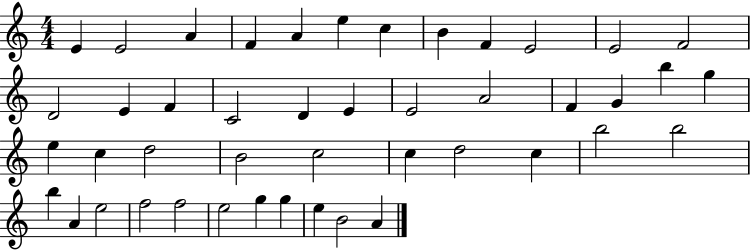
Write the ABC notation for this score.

X:1
T:
M:4/4
L:1/8
K:C
E2 E4 A2 | F2 A2 e2 c2 | B2 F2 E4 | E4 F4 |
D4 E2 F2 | C4 D2 E2 | E4 A4 | F2 G2 b2 g2 |
e2 c2 d4 | B4 c4 | c2 d4 c2 | b4 b4 |
b2 A2 e4 | f4 f4 | e4 g2 g2 | e2 B4 A2 |]